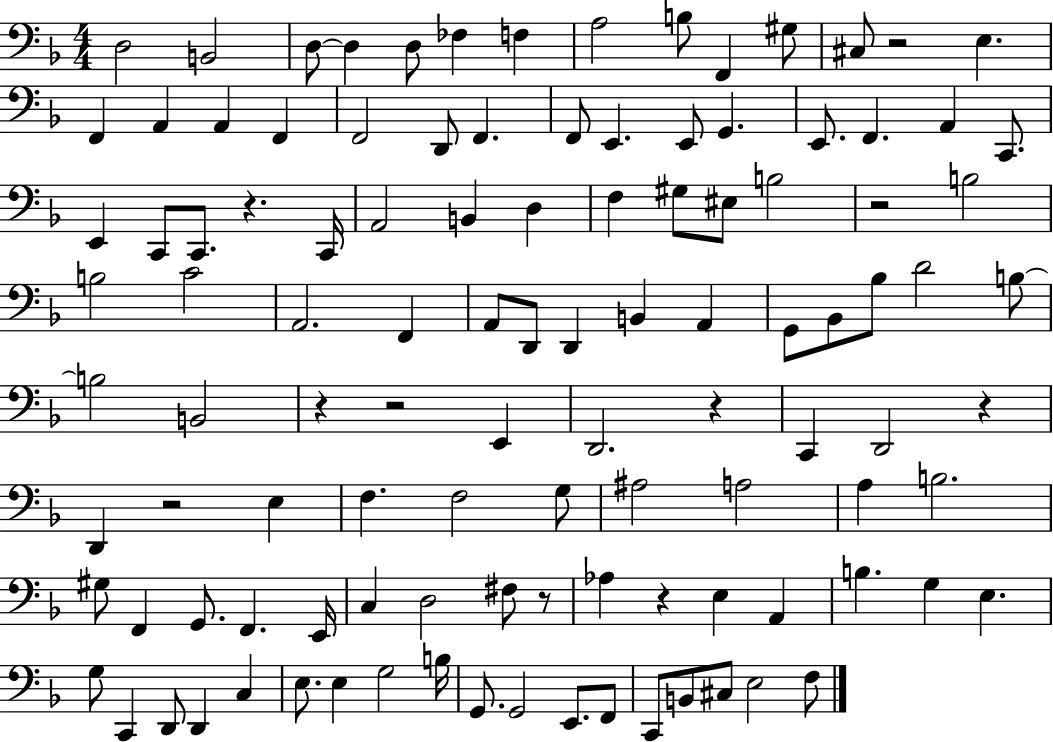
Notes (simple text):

D3/h B2/h D3/e D3/q D3/e Fb3/q F3/q A3/h B3/e F2/q G#3/e C#3/e R/h E3/q. F2/q A2/q A2/q F2/q F2/h D2/e F2/q. F2/e E2/q. E2/e G2/q. E2/e. F2/q. A2/q C2/e. E2/q C2/e C2/e. R/q. C2/s A2/h B2/q D3/q F3/q G#3/e E#3/e B3/h R/h B3/h B3/h C4/h A2/h. F2/q A2/e D2/e D2/q B2/q A2/q G2/e Bb2/e Bb3/e D4/h B3/e B3/h B2/h R/q R/h E2/q D2/h. R/q C2/q D2/h R/q D2/q R/h E3/q F3/q. F3/h G3/e A#3/h A3/h A3/q B3/h. G#3/e F2/q G2/e. F2/q. E2/s C3/q D3/h F#3/e R/e Ab3/q R/q E3/q A2/q B3/q. G3/q E3/q. G3/e C2/q D2/e D2/q C3/q E3/e. E3/q G3/h B3/s G2/e. G2/h E2/e. F2/e C2/e B2/e C#3/e E3/h F3/e